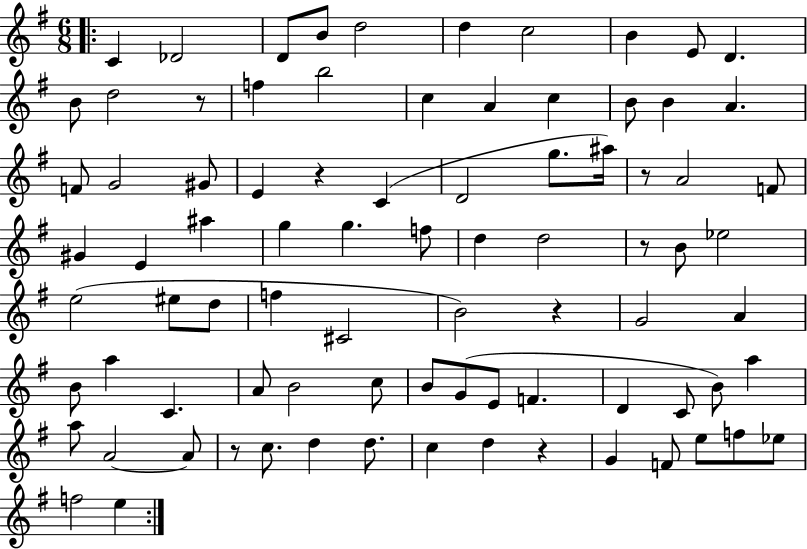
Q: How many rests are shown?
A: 7